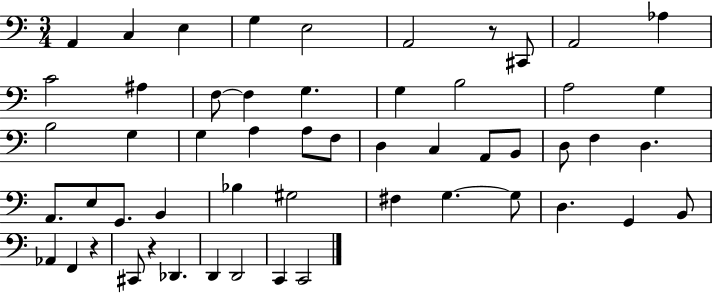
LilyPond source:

{
  \clef bass
  \numericTimeSignature
  \time 3/4
  \key c \major
  a,4 c4 e4 | g4 e2 | a,2 r8 cis,8 | a,2 aes4 | \break c'2 ais4 | f8~ f4 g4. | g4 b2 | a2 g4 | \break b2 g4 | g4 a4 a8 f8 | d4 c4 a,8 b,8 | d8 f4 d4. | \break a,8. e8 g,8. b,4 | bes4 gis2 | fis4 g4.~ g8 | d4. g,4 b,8 | \break aes,4 f,4 r4 | cis,8 r4 des,4. | d,4 d,2 | c,4 c,2 | \break \bar "|."
}